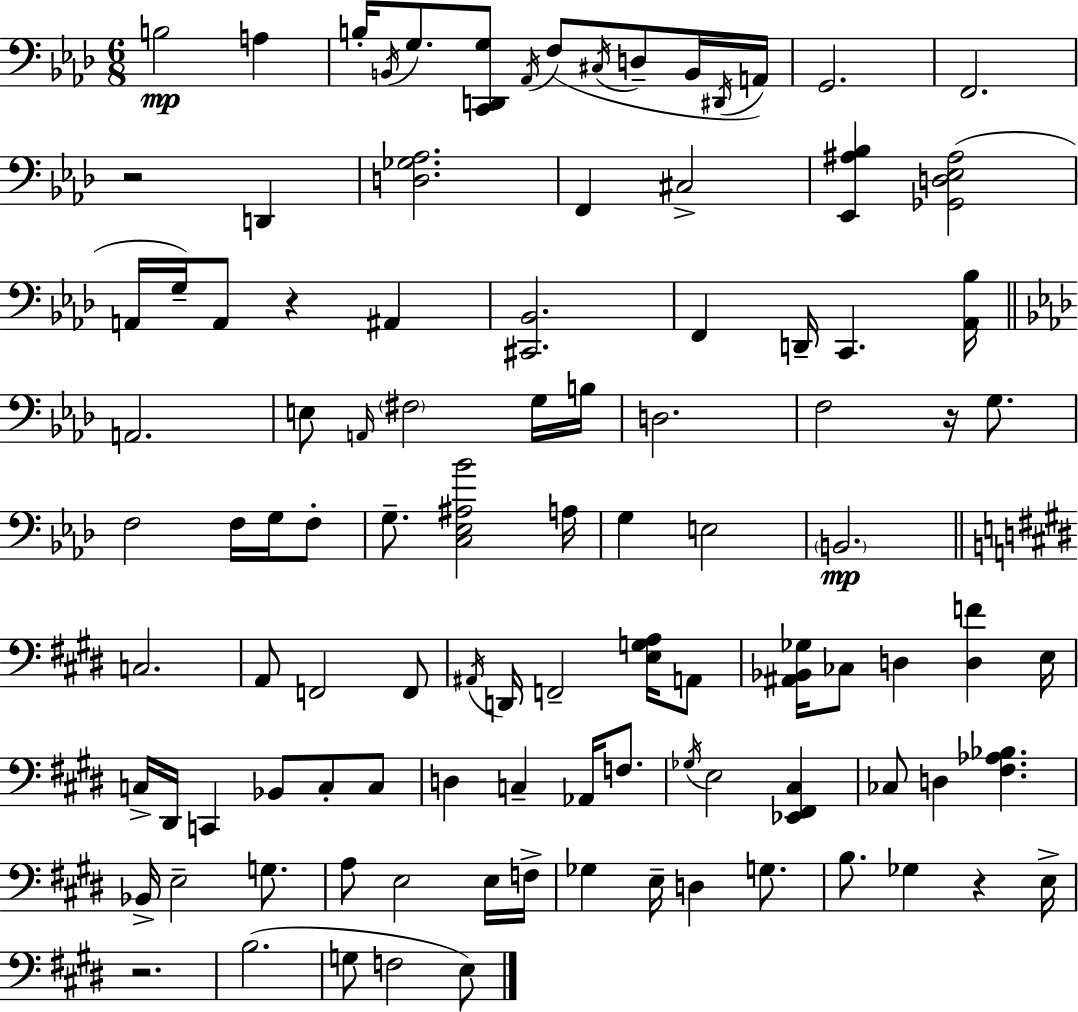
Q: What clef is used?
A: bass